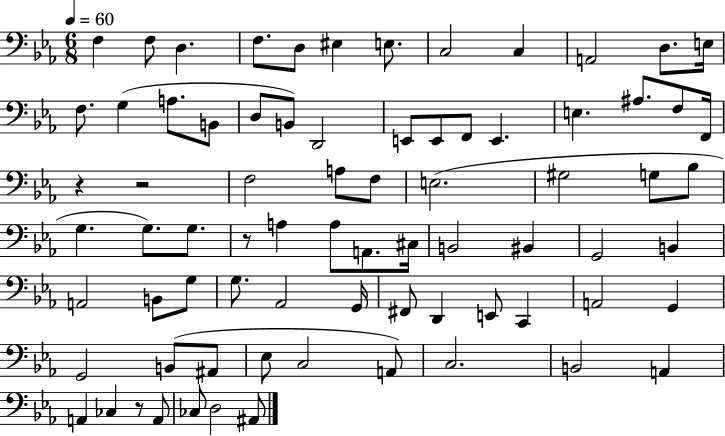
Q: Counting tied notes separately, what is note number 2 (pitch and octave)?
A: F3